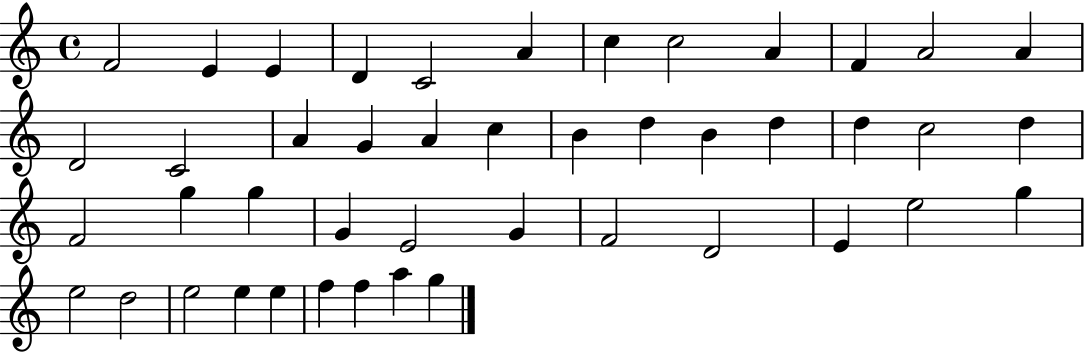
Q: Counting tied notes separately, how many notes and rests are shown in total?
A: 45